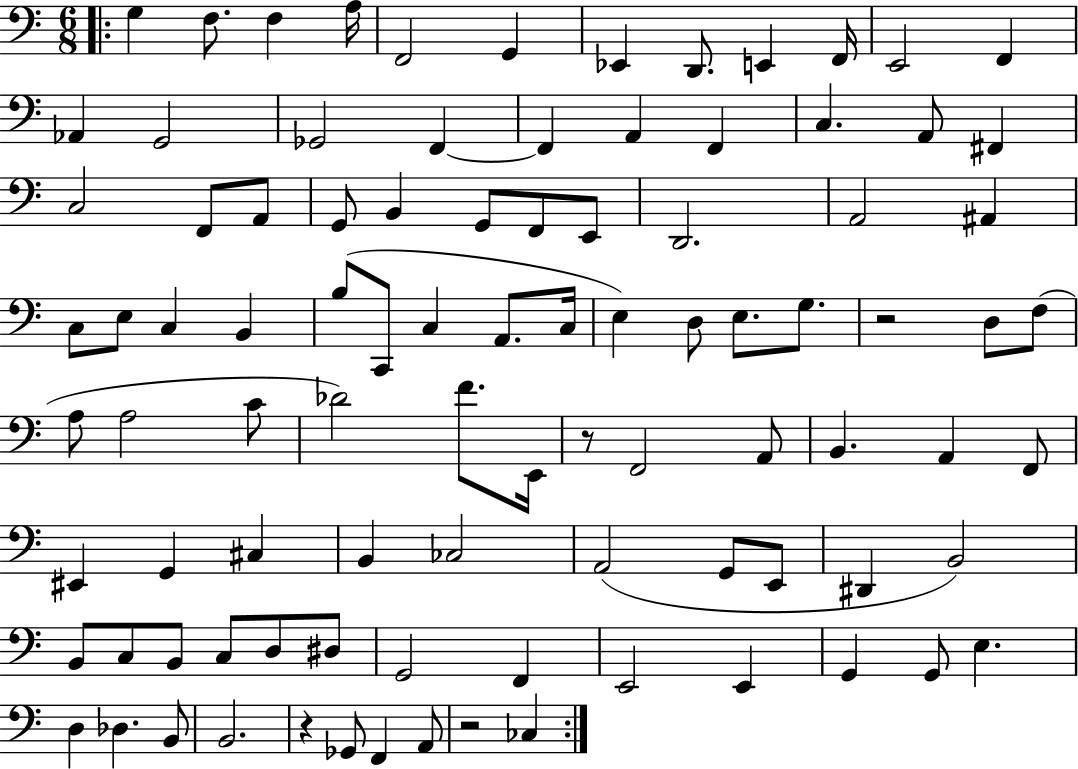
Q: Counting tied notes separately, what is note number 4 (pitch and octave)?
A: A3